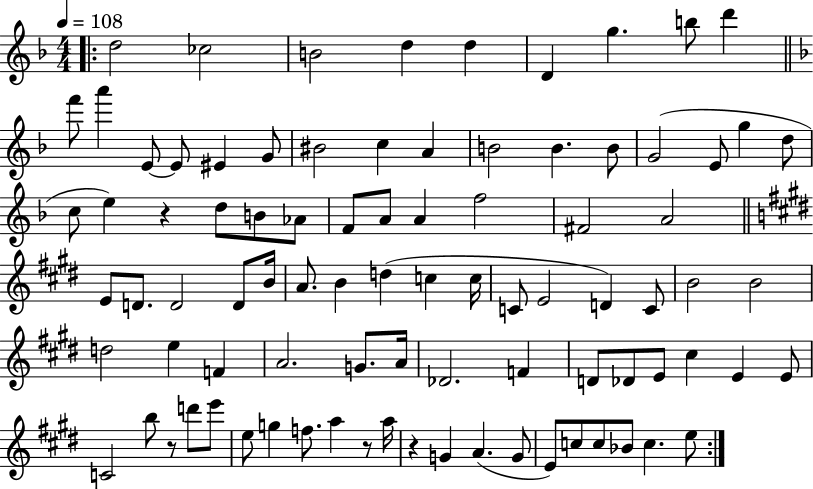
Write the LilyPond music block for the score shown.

{
  \clef treble
  \numericTimeSignature
  \time 4/4
  \key f \major
  \tempo 4 = 108
  \repeat volta 2 { \bar ".|:" d''2 ces''2 | b'2 d''4 d''4 | d'4 g''4. b''8 d'''4 | \bar "||" \break \key d \minor f'''8 a'''4 e'8~ e'8 eis'4 g'8 | bis'2 c''4 a'4 | b'2 b'4. b'8 | g'2( e'8 g''4 d''8 | \break c''8 e''4) r4 d''8 b'8 aes'8 | f'8 a'8 a'4 f''2 | fis'2 a'2 | \bar "||" \break \key e \major e'8 d'8. d'2 d'8 b'16 | a'8. b'4 d''4( c''4 c''16 | c'8 e'2 d'4) c'8 | b'2 b'2 | \break d''2 e''4 f'4 | a'2. g'8. a'16 | des'2. f'4 | d'8 des'8 e'8 cis''4 e'4 e'8 | \break c'2 b''8 r8 d'''8 e'''8 | e''8 g''4 f''8. a''4 r8 a''16 | r4 g'4 a'4.( g'8 | e'8) c''8 c''8 bes'8 c''4. e''8 | \break }
}